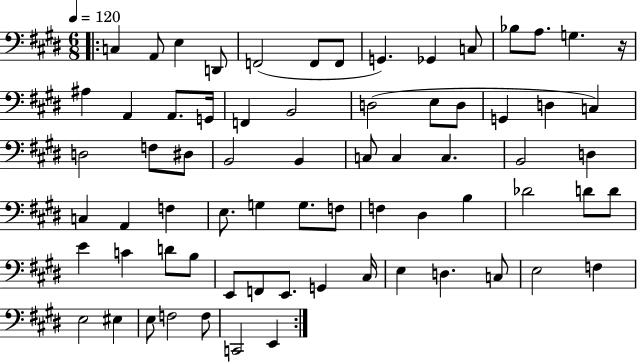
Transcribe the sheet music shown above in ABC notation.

X:1
T:
M:6/8
L:1/8
Q:1/4=120
K:E clef=bass
|: =C,2 A,, E,2 =D,, | (=F,,4 =F,, =F,, | =G,,3) _G,,2 =C, | _B, A,3/2 =G,3 z/2 |
^A,2 =A,,2 =A,,3/2 =G,,/2 | =F,,2 B,,4 | (=D,4 E, =D, | =G,,2 =D,2 =C,2) |
=D,4 =F, ^D, | B,,4 B,,2 | =C, =C,2 =C,3 | B,,4 =D,2 |
=C,2 A,,2 =F,2 | E,3/2 =G,2 =G,3/2 =F, | =F,2 D,2 B,2 | _D4 =D =D |
E2 =C2 =D B, | E,, =F,, E,,3/2 =G,,2 C,/2 | E,2 =D,3 =C, | E,4 =F,2 |
E,4 ^E,2 | E, =F,4 =F, | =C,,4 E,,2 :|